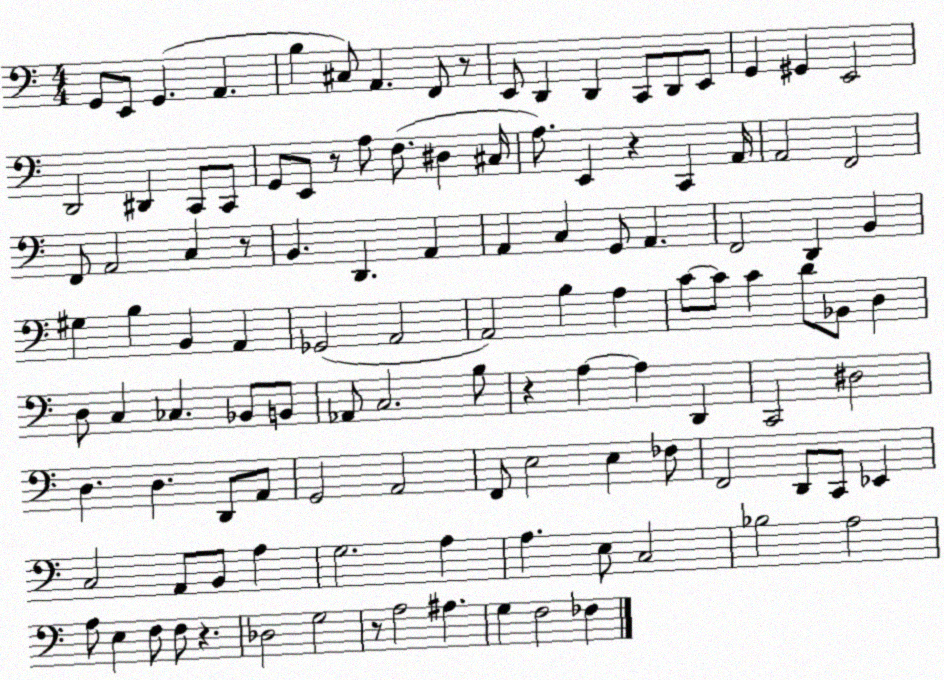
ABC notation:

X:1
T:
M:4/4
L:1/8
K:C clef=bass
G,, E,, (G,,3 A,,3 | B,2 ^C,) A,,3 F,, z | E,, D,,2 D,,2 C,, D,, E,, | G,,2 ^G,,2 E,,4 |
D,,4 ^D,,2 C,, C,, | G,, E,, z A, (F,3/2 ^D,2 ^C,/2 | A,3/2) E,,2 z2 C,,2 A,,/2 | A,,4 F,,4 |
F,, A,,4 C,2 z | B,,3 D,,3 A,,2 | A,,2 C,2 G,, A,,3 | F,,4 D,,2 B,,2 |
^G,2 B,2 B,,2 A,,2 | (_G,,4 A,,4 | A,,4) B,2 A,2 | C- C C2 D _B,, D,2 |
D, C,2 _C,3 _B,, =B,, | _A,, C,6 B, | z2 A,2- A,2 D,,2 | C,,4 ^D,4 |
D,3 D,3 D,, A,, | G,,4 A,,4 | F,, E,4 E,2 _F, | F,,4 D,, C,, _E,,2 |
C,4 A,, B,, A,2 | G,6 A,2 | A,3 E, C,4 | _B,4 A,4 |
A, E,2 F, F, z3 | _D,4 G,4 | z A,4 ^A,3 | G,2 F,4 _F,2 |]